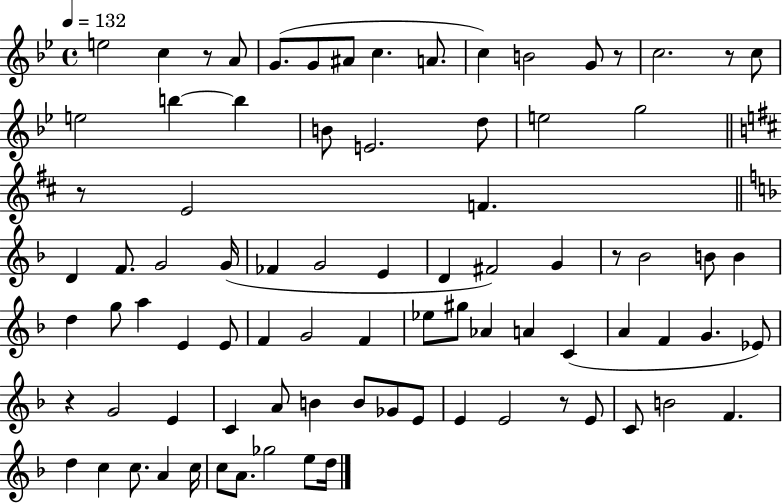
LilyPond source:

{
  \clef treble
  \time 4/4
  \defaultTimeSignature
  \key bes \major
  \tempo 4 = 132
  e''2 c''4 r8 a'8 | g'8.( g'8 ais'8 c''4. a'8. | c''4) b'2 g'8 r8 | c''2. r8 c''8 | \break e''2 b''4~ b''4 | b'8 e'2. d''8 | e''2 g''2 | \bar "||" \break \key d \major r8 e'2 f'4. | \bar "||" \break \key f \major d'4 f'8. g'2 g'16( | fes'4 g'2 e'4 | d'4 fis'2) g'4 | r8 bes'2 b'8 b'4 | \break d''4 g''8 a''4 e'4 e'8 | f'4 g'2 f'4 | ees''8 gis''8 aes'4 a'4 c'4( | a'4 f'4 g'4. ees'8) | \break r4 g'2 e'4 | c'4 a'8 b'4 b'8 ges'8 e'8 | e'4 e'2 r8 e'8 | c'8 b'2 f'4. | \break d''4 c''4 c''8. a'4 c''16 | c''8 a'8. ges''2 e''8 d''16 | \bar "|."
}